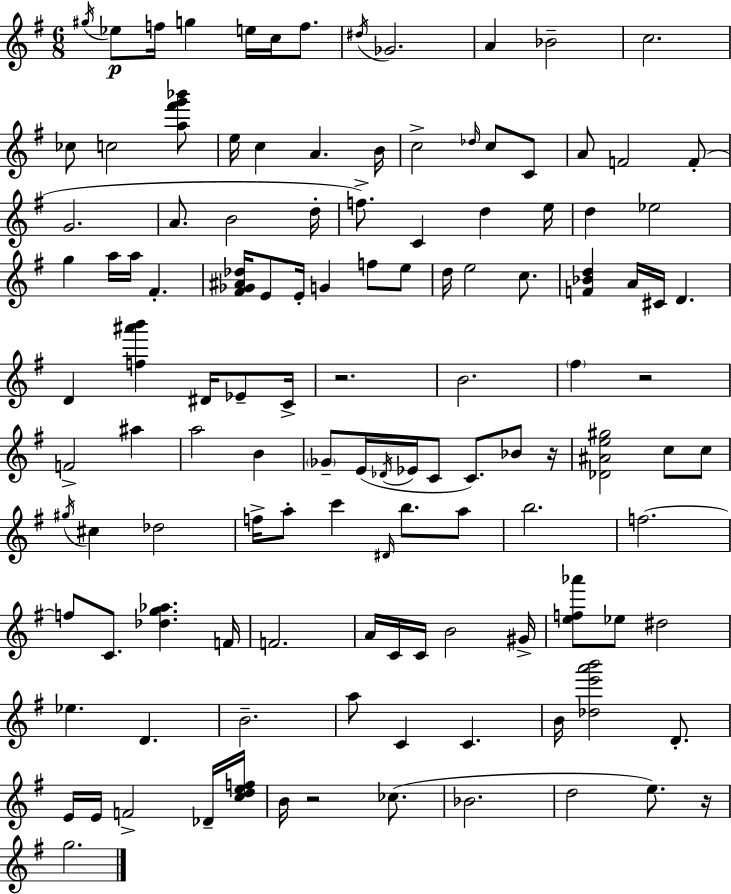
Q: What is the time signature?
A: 6/8